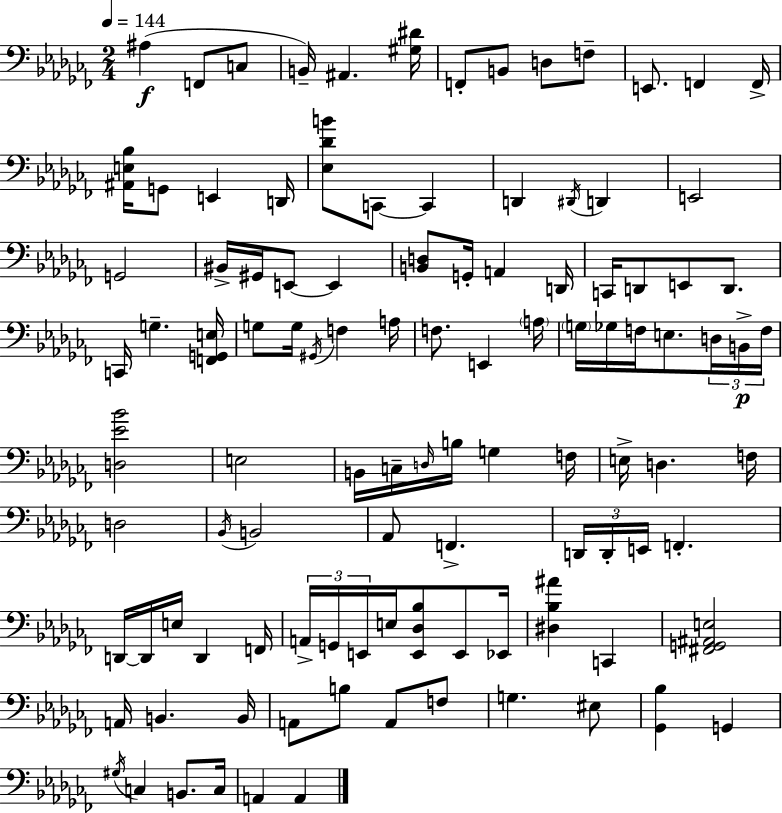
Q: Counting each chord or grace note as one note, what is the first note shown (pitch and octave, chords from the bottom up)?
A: A#3